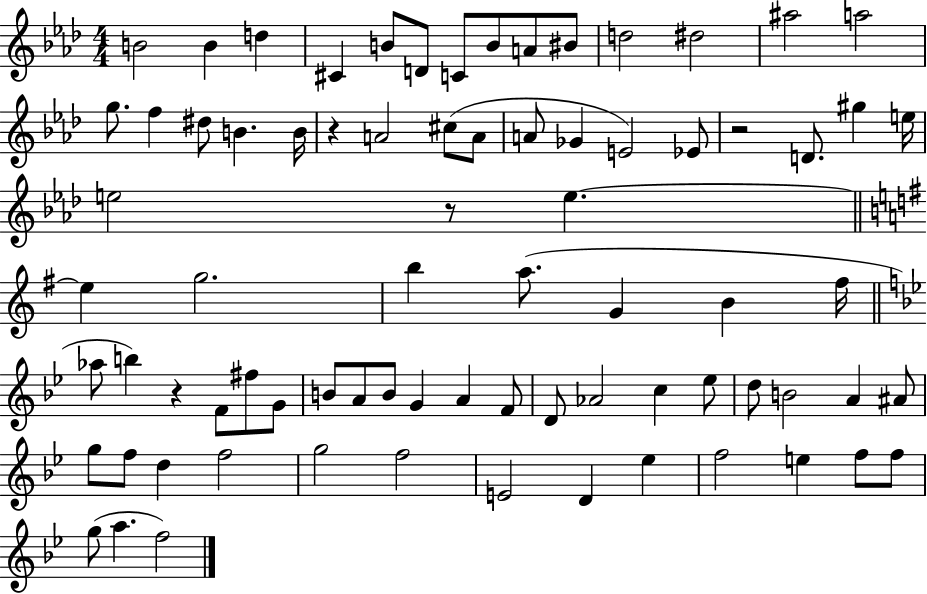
B4/h B4/q D5/q C#4/q B4/e D4/e C4/e B4/e A4/e B#4/e D5/h D#5/h A#5/h A5/h G5/e. F5/q D#5/e B4/q. B4/s R/q A4/h C#5/e A4/e A4/e Gb4/q E4/h Eb4/e R/h D4/e. G#5/q E5/s E5/h R/e E5/q. E5/q G5/h. B5/q A5/e. G4/q B4/q F#5/s Ab5/e B5/q R/q F4/e F#5/e G4/e B4/e A4/e B4/e G4/q A4/q F4/e D4/e Ab4/h C5/q Eb5/e D5/e B4/h A4/q A#4/e G5/e F5/e D5/q F5/h G5/h F5/h E4/h D4/q Eb5/q F5/h E5/q F5/e F5/e G5/e A5/q. F5/h